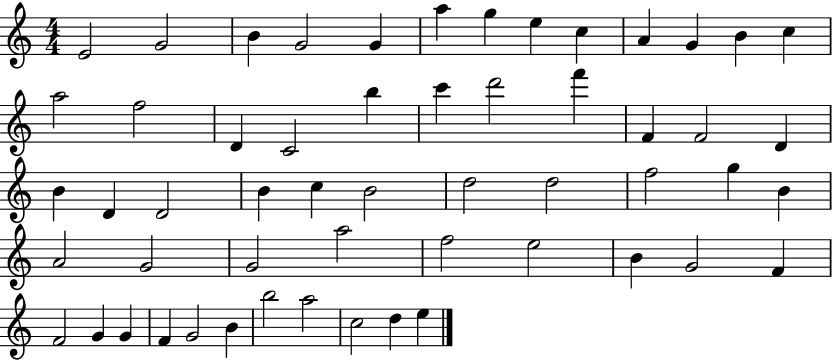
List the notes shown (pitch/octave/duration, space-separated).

E4/h G4/h B4/q G4/h G4/q A5/q G5/q E5/q C5/q A4/q G4/q B4/q C5/q A5/h F5/h D4/q C4/h B5/q C6/q D6/h F6/q F4/q F4/h D4/q B4/q D4/q D4/h B4/q C5/q B4/h D5/h D5/h F5/h G5/q B4/q A4/h G4/h G4/h A5/h F5/h E5/h B4/q G4/h F4/q F4/h G4/q G4/q F4/q G4/h B4/q B5/h A5/h C5/h D5/q E5/q